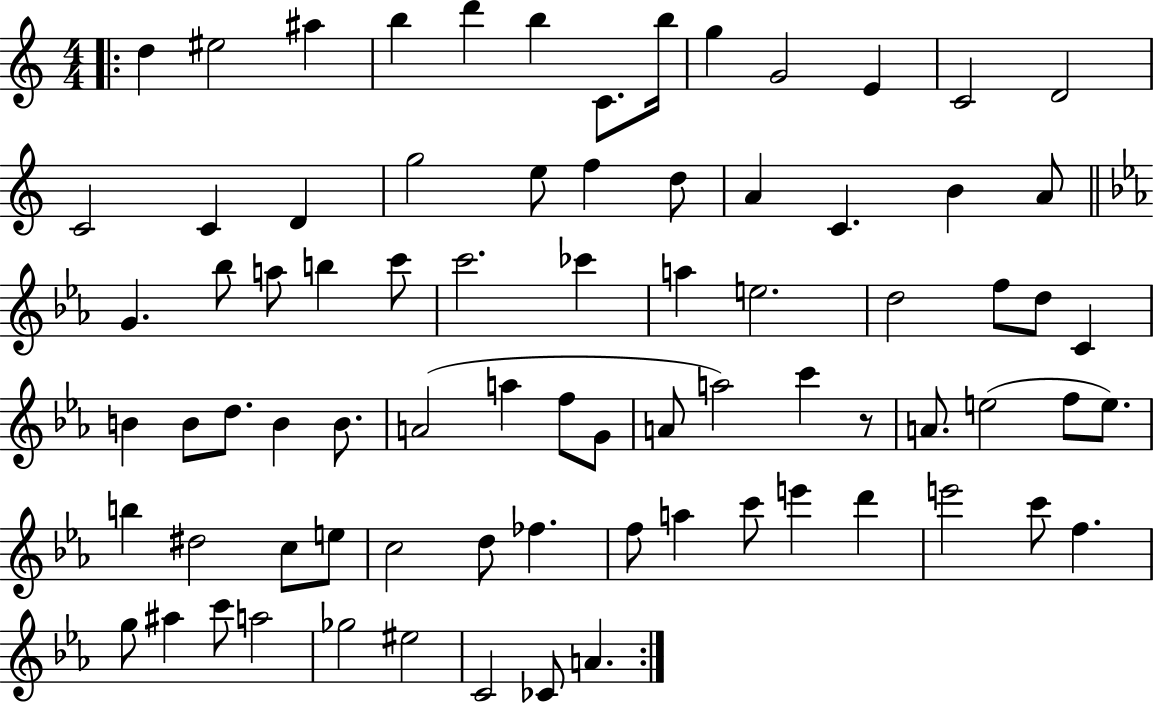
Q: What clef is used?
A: treble